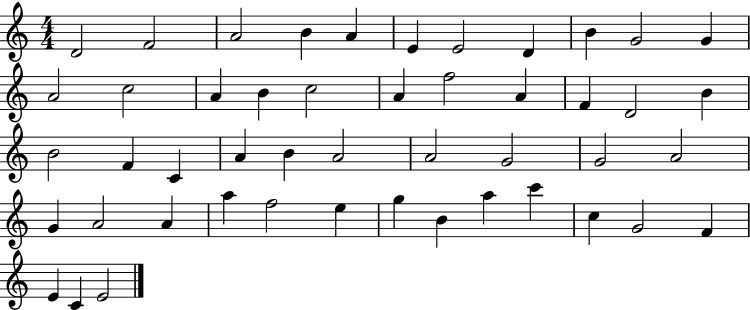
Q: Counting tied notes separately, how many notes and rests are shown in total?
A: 48